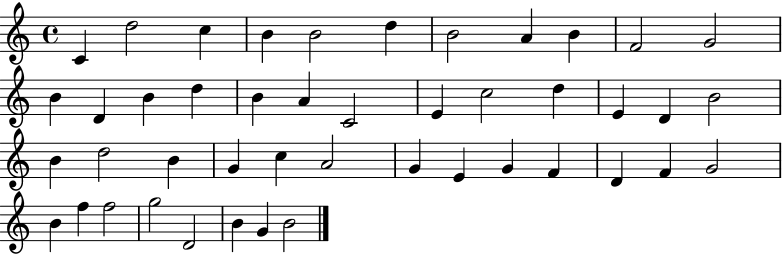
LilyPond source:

{
  \clef treble
  \time 4/4
  \defaultTimeSignature
  \key c \major
  c'4 d''2 c''4 | b'4 b'2 d''4 | b'2 a'4 b'4 | f'2 g'2 | \break b'4 d'4 b'4 d''4 | b'4 a'4 c'2 | e'4 c''2 d''4 | e'4 d'4 b'2 | \break b'4 d''2 b'4 | g'4 c''4 a'2 | g'4 e'4 g'4 f'4 | d'4 f'4 g'2 | \break b'4 f''4 f''2 | g''2 d'2 | b'4 g'4 b'2 | \bar "|."
}